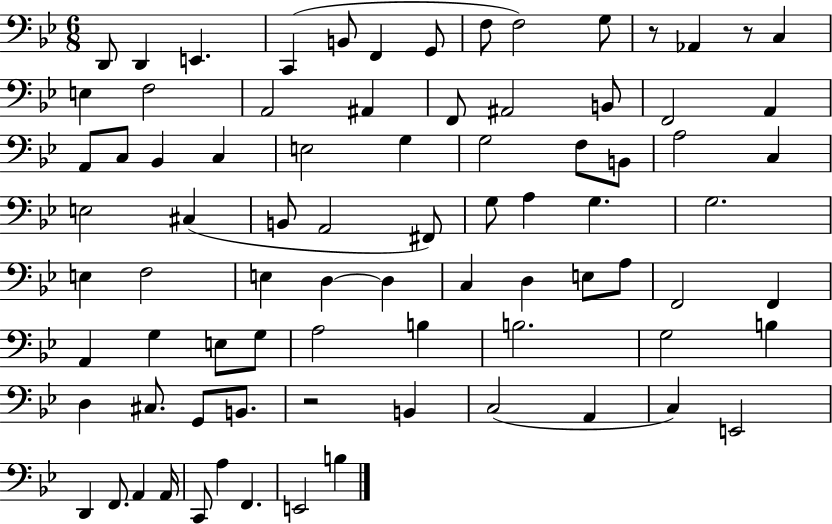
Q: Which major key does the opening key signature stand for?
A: Bb major